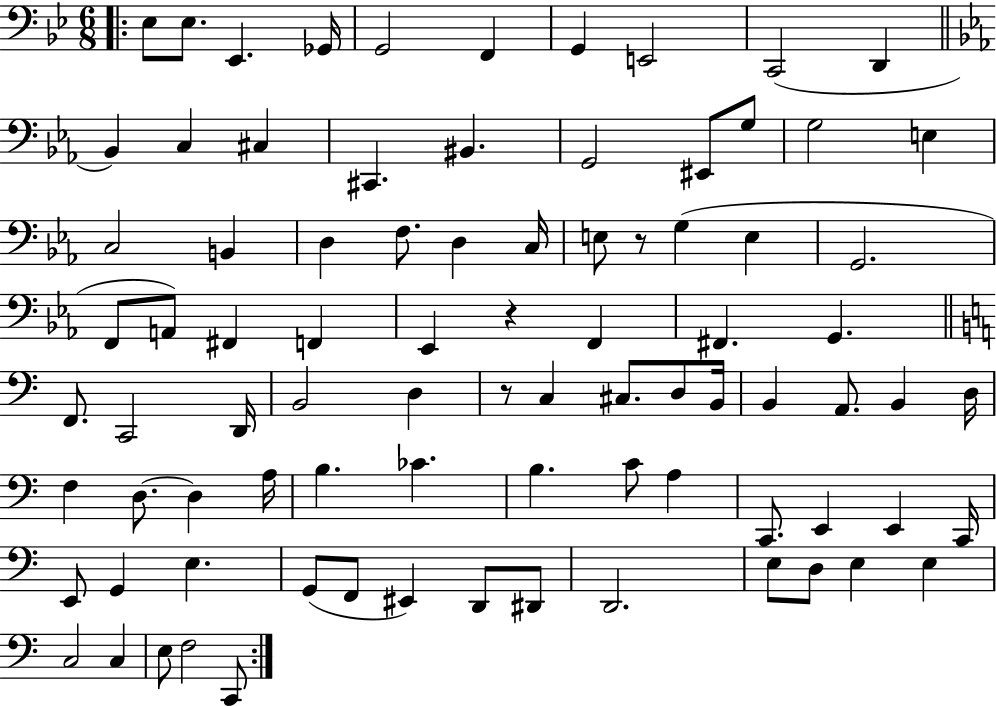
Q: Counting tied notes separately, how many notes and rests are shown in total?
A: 85